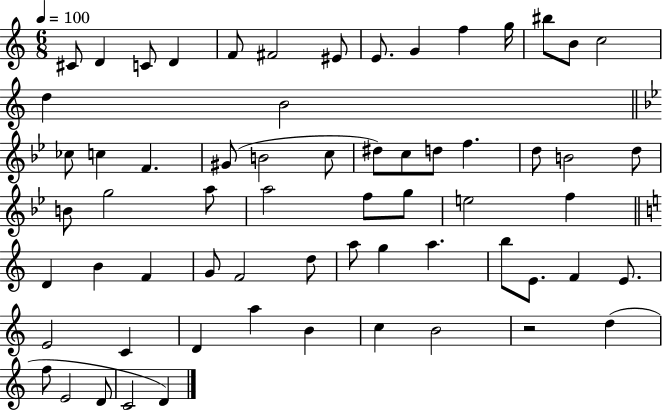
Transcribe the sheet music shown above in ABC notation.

X:1
T:
M:6/8
L:1/8
Q:1/4=100
K:C
^C D2 =C D2 | F ^F4 ^E | E3/2 G2 f2 g/2 | ^b =B c4 |
d2 B4 ||
K:Bb
_c =c2 F3 | (^G =B4 c | ^d) c =d f3 | d =B4 d |
=B g4 a | a4 f g | =e4 f2 ||
K:C
D2 B2 F2 | G F4 d | a g2 a3 | b E3/2 F2 E3/2 |
E4 C2 | D2 a2 B2 | c2 B4 | z4 (d2 |
f E4 D | C4 D2) |]